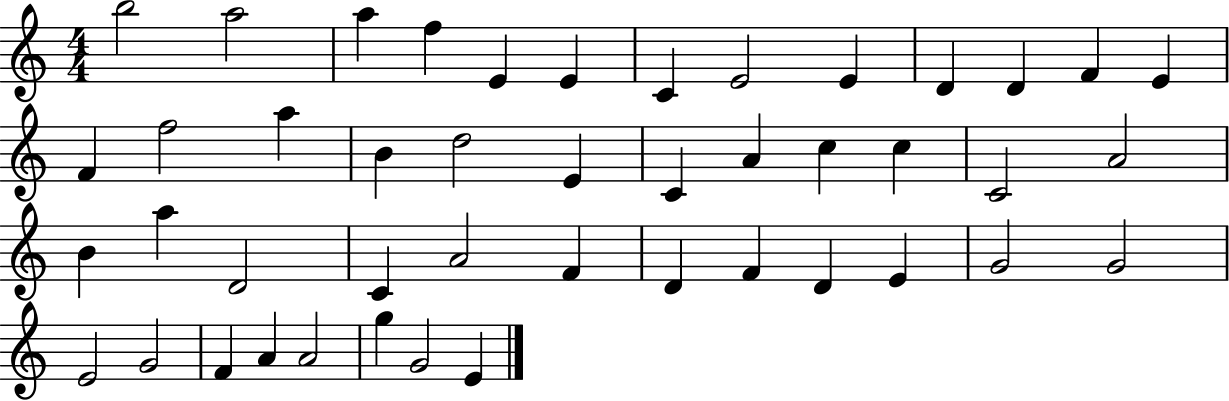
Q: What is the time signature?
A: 4/4